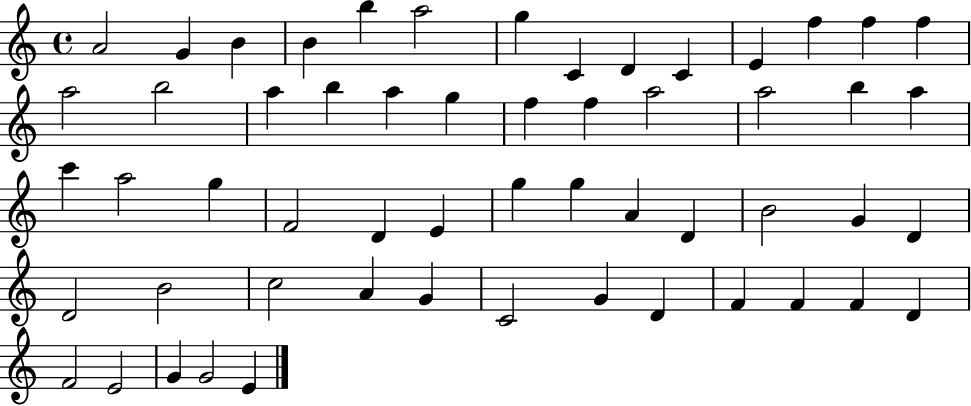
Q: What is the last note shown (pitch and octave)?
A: E4